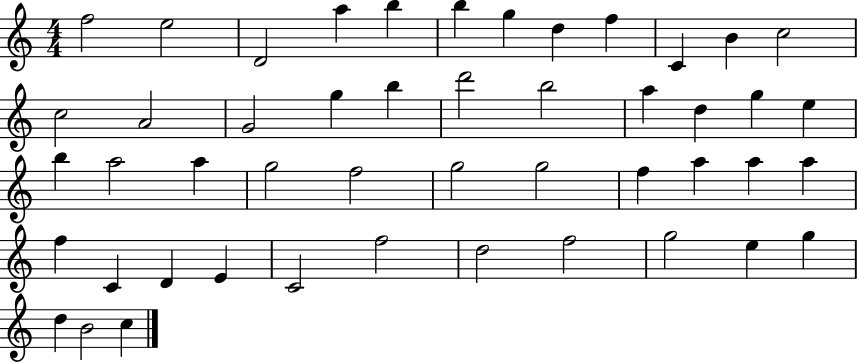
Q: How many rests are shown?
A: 0